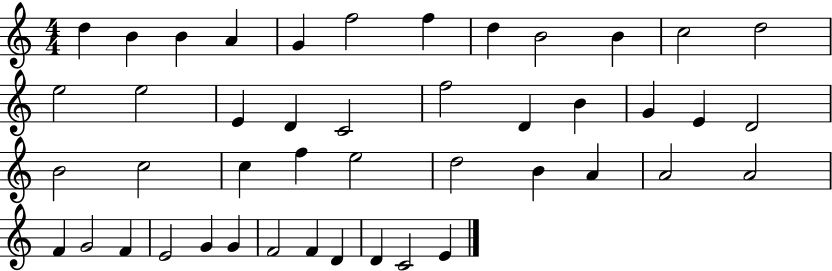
D5/q B4/q B4/q A4/q G4/q F5/h F5/q D5/q B4/h B4/q C5/h D5/h E5/h E5/h E4/q D4/q C4/h F5/h D4/q B4/q G4/q E4/q D4/h B4/h C5/h C5/q F5/q E5/h D5/h B4/q A4/q A4/h A4/h F4/q G4/h F4/q E4/h G4/q G4/q F4/h F4/q D4/q D4/q C4/h E4/q